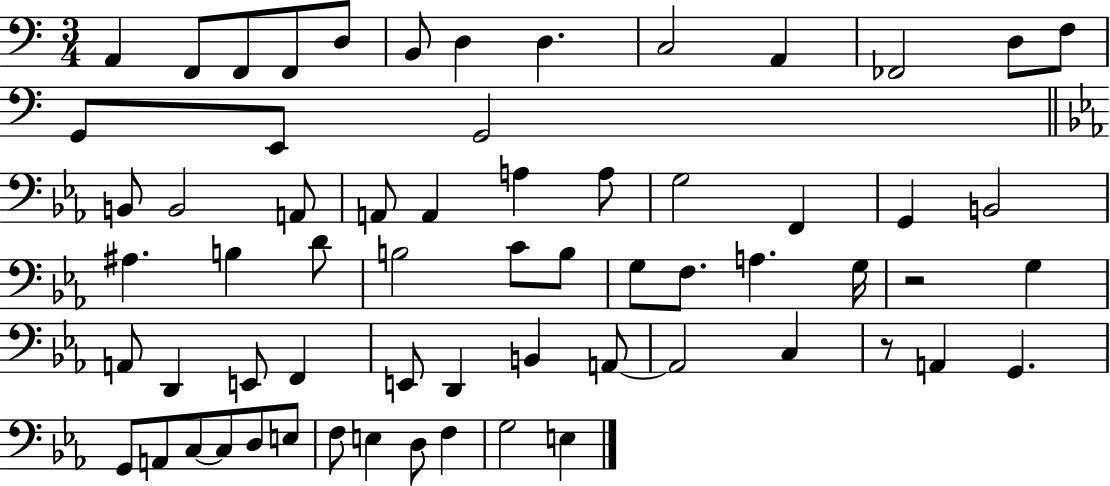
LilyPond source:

{
  \clef bass
  \numericTimeSignature
  \time 3/4
  \key c \major
  a,4 f,8 f,8 f,8 d8 | b,8 d4 d4. | c2 a,4 | fes,2 d8 f8 | \break g,8 e,8 g,2 | \bar "||" \break \key ees \major b,8 b,2 a,8 | a,8 a,4 a4 a8 | g2 f,4 | g,4 b,2 | \break ais4. b4 d'8 | b2 c'8 b8 | g8 f8. a4. g16 | r2 g4 | \break a,8 d,4 e,8 f,4 | e,8 d,4 b,4 a,8~ | a,2 c4 | r8 a,4 g,4. | \break g,8 a,8 c8~ c8 d8 e8 | f8 e4 d8 f4 | g2 e4 | \bar "|."
}